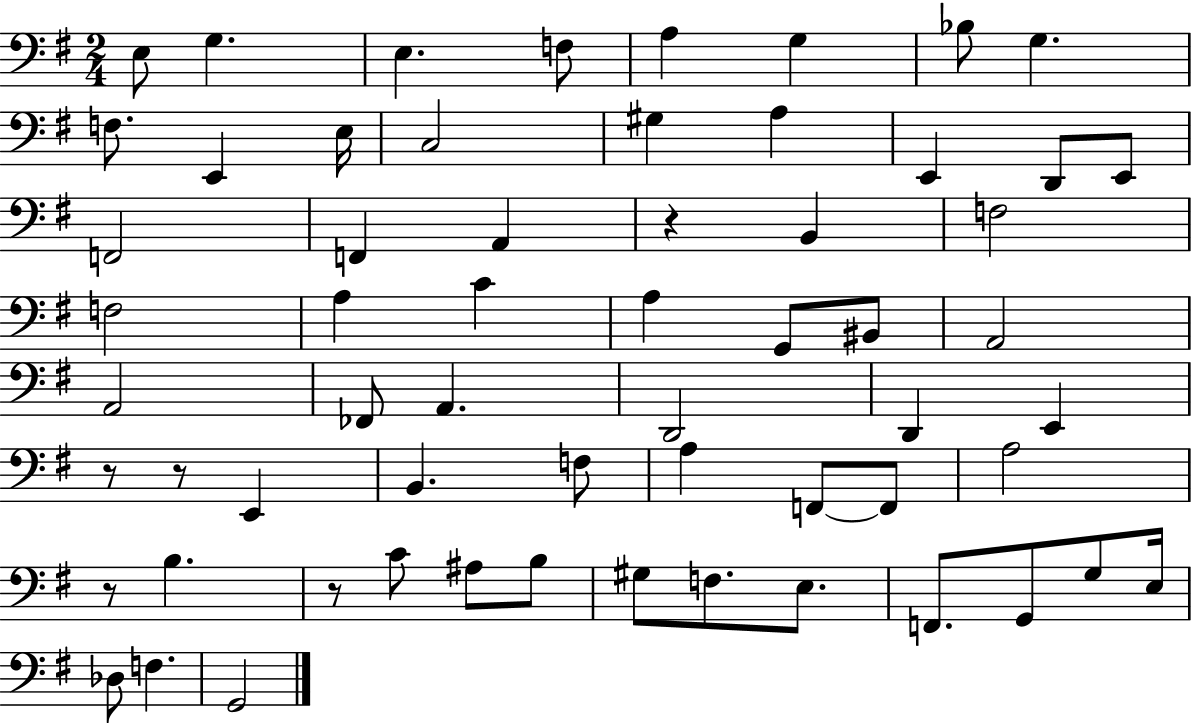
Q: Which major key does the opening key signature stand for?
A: G major